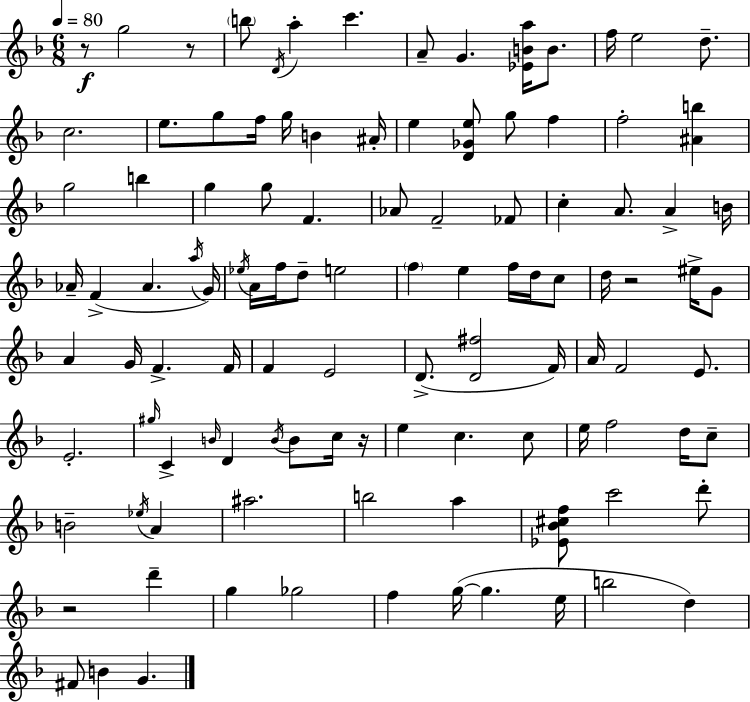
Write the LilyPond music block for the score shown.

{
  \clef treble
  \numericTimeSignature
  \time 6/8
  \key d \minor
  \tempo 4 = 80
  r8\f g''2 r8 | \parenthesize b''8 \acciaccatura { d'16 } a''4-. c'''4. | a'8-- g'4. <ees' b' a''>16 b'8. | f''16 e''2 d''8.-- | \break c''2. | e''8. g''8 f''16 g''16 b'4 ais'16-. | e''4 <d' ges' e''>8 g''8 f''4 | f''2-. <ais' b''>4 | \break g''2 b''4 | g''4 g''8 f'4. | aes'8 f'2-- fes'8 | c''4-. a'8. a'4-> b'16 | \break aes'16-- f'4->( aes'4. \acciaccatura { a''16 } g'16) | \acciaccatura { ees''16 } a'16 f''16 d''8-- e''2 | \parenthesize f''4 e''4 f''16 d''16 c''8 | d''16 r2 eis''16-> g'8 | \break a'4 g'16 f'4.-> f'16 | f'4 e'2 | d'8.->( <d' fis''>2 f'16) | a'16 f'2 e'8. | \break e'2.-. | \grace { gis''16 } c'4-> \grace { b'16 } d'4 \acciaccatura { b'16 } b'8 c''16 r16 | e''4 c''4. c''8 | e''16 f''2 d''16 c''8-- | \break b'2-- \acciaccatura { ees''16 } a'4 | ais''2. | b''2 a''4 | <ees' bes' cis'' f''>8 c'''2 d'''8-. | \break r2 d'''4-- | g''4 ges''2 | f''4 g''16~( g''4. e''16 | b''2 d''4) | \break fis'8 b'4 g'4. | \bar "|."
}